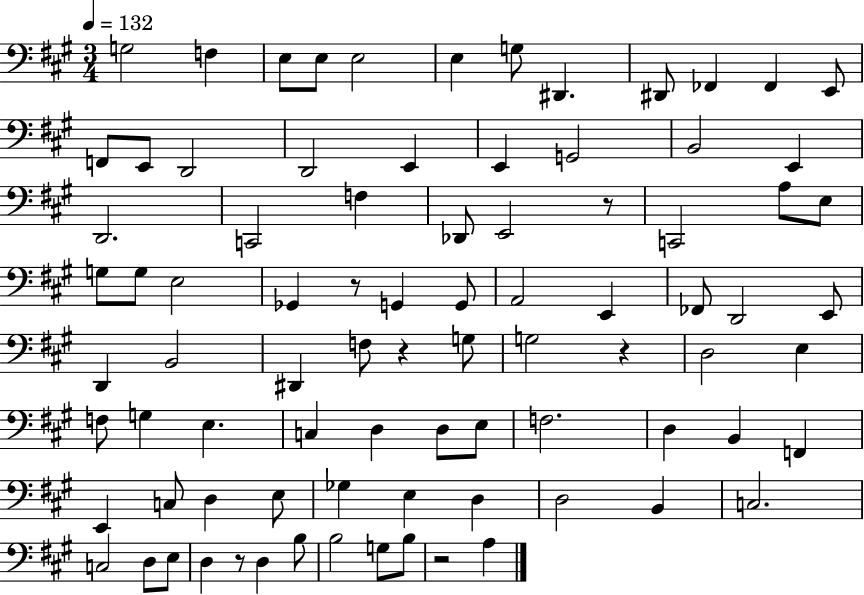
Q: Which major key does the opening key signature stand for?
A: A major